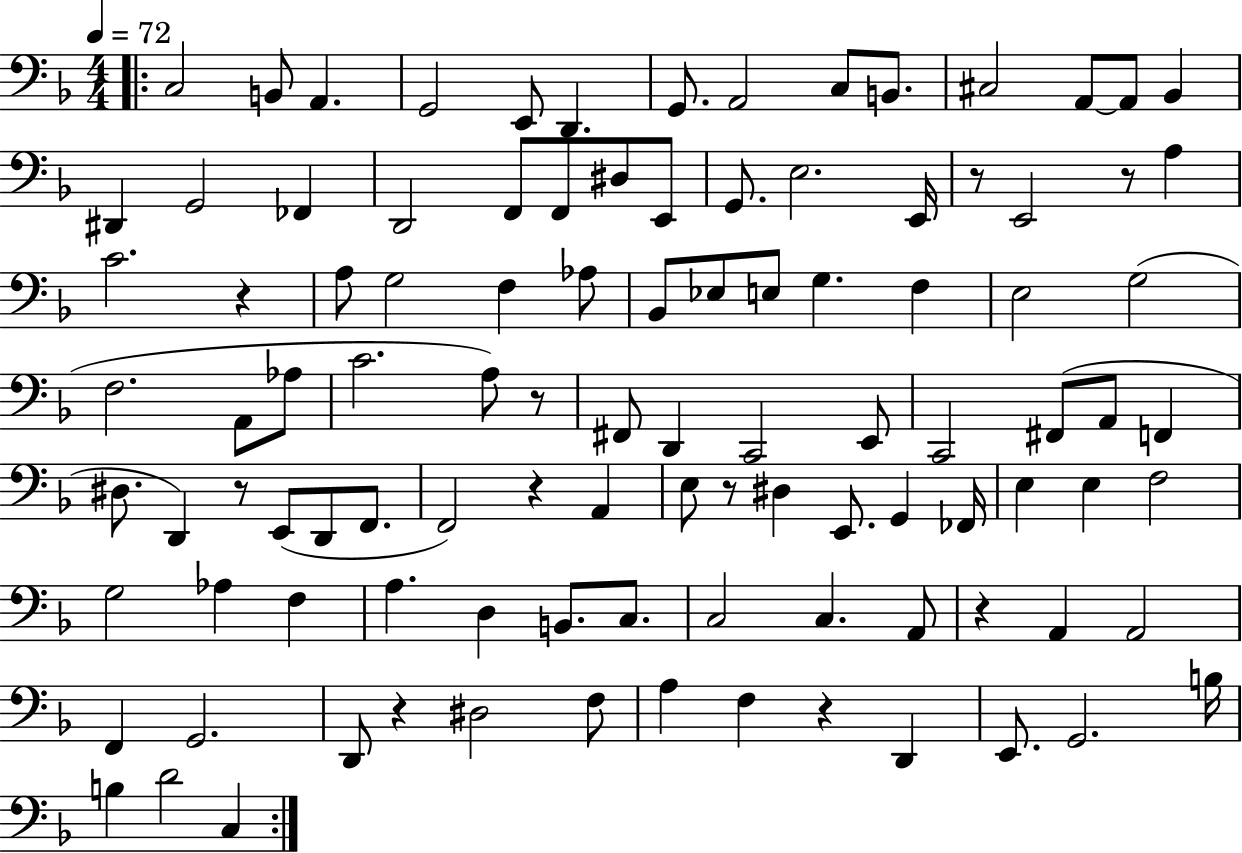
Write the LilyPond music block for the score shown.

{
  \clef bass
  \numericTimeSignature
  \time 4/4
  \key f \major
  \tempo 4 = 72
  \repeat volta 2 { \bar ".|:" c2 b,8 a,4. | g,2 e,8 d,4. | g,8. a,2 c8 b,8. | cis2 a,8~ a,8 bes,4 | \break dis,4 g,2 fes,4 | d,2 f,8 f,8 dis8 e,8 | g,8. e2. e,16 | r8 e,2 r8 a4 | \break c'2. r4 | a8 g2 f4 aes8 | bes,8 ees8 e8 g4. f4 | e2 g2( | \break f2. a,8 aes8 | c'2. a8) r8 | fis,8 d,4 c,2 e,8 | c,2 fis,8( a,8 f,4 | \break dis8. d,4) r8 e,8( d,8 f,8. | f,2) r4 a,4 | e8 r8 dis4 e,8. g,4 fes,16 | e4 e4 f2 | \break g2 aes4 f4 | a4. d4 b,8. c8. | c2 c4. a,8 | r4 a,4 a,2 | \break f,4 g,2. | d,8 r4 dis2 f8 | a4 f4 r4 d,4 | e,8. g,2. b16 | \break b4 d'2 c4 | }
}